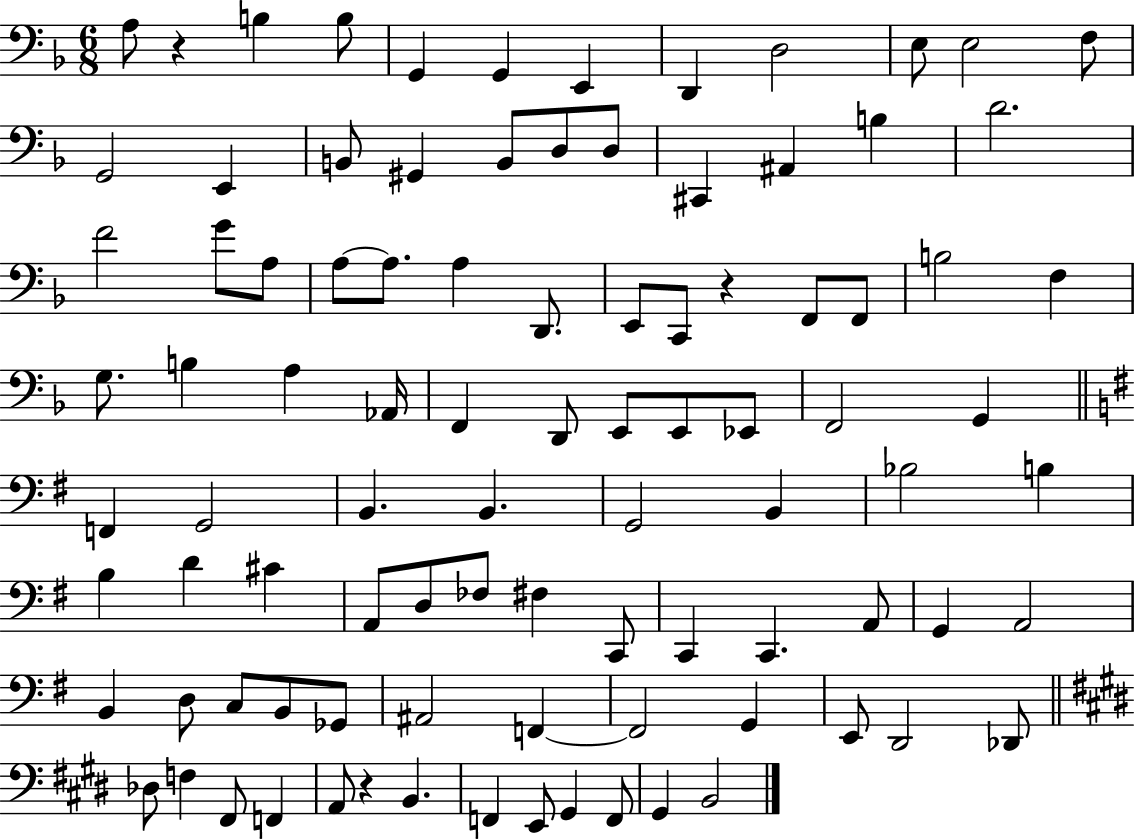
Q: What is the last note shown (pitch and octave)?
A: B2